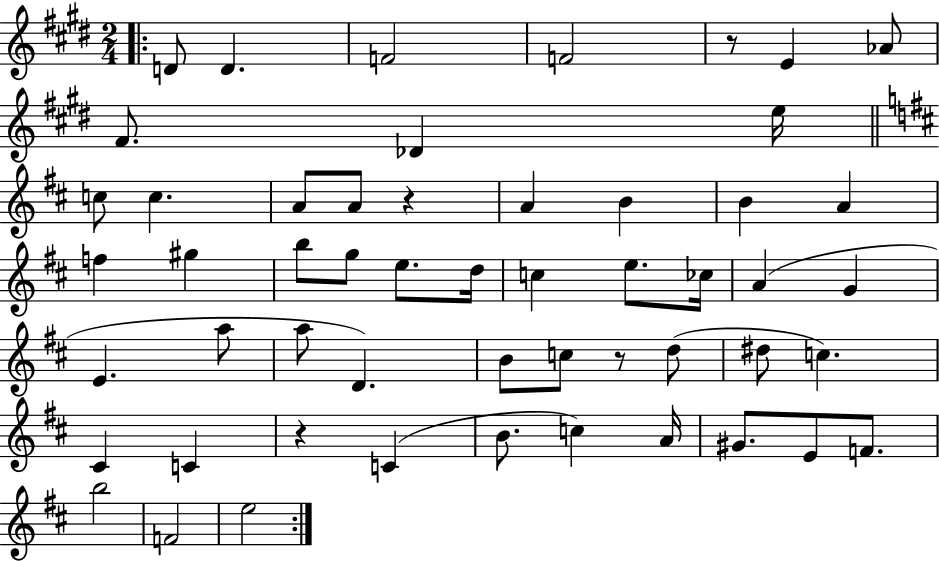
X:1
T:
M:2/4
L:1/8
K:E
|: =D =D3 | =F4 | =F4 | z E2 _A |
F3/2 _D2 e/2 ||
K:D
=c =c3 | A A z2 | A2 B2 | B2 A2 |
=f2 ^g2 | b g e3/2 d/2 | =c2 e3/2 _c/2 | (A2 G2 |
E3 a | a D3) | B =c z (d | ^d =c3) |
C2 =C2 | z2 (=C2 | B3/2 =c2) A/2 | ^G3/2 E =F3/2 |
b4 | =F4 | e4 :|